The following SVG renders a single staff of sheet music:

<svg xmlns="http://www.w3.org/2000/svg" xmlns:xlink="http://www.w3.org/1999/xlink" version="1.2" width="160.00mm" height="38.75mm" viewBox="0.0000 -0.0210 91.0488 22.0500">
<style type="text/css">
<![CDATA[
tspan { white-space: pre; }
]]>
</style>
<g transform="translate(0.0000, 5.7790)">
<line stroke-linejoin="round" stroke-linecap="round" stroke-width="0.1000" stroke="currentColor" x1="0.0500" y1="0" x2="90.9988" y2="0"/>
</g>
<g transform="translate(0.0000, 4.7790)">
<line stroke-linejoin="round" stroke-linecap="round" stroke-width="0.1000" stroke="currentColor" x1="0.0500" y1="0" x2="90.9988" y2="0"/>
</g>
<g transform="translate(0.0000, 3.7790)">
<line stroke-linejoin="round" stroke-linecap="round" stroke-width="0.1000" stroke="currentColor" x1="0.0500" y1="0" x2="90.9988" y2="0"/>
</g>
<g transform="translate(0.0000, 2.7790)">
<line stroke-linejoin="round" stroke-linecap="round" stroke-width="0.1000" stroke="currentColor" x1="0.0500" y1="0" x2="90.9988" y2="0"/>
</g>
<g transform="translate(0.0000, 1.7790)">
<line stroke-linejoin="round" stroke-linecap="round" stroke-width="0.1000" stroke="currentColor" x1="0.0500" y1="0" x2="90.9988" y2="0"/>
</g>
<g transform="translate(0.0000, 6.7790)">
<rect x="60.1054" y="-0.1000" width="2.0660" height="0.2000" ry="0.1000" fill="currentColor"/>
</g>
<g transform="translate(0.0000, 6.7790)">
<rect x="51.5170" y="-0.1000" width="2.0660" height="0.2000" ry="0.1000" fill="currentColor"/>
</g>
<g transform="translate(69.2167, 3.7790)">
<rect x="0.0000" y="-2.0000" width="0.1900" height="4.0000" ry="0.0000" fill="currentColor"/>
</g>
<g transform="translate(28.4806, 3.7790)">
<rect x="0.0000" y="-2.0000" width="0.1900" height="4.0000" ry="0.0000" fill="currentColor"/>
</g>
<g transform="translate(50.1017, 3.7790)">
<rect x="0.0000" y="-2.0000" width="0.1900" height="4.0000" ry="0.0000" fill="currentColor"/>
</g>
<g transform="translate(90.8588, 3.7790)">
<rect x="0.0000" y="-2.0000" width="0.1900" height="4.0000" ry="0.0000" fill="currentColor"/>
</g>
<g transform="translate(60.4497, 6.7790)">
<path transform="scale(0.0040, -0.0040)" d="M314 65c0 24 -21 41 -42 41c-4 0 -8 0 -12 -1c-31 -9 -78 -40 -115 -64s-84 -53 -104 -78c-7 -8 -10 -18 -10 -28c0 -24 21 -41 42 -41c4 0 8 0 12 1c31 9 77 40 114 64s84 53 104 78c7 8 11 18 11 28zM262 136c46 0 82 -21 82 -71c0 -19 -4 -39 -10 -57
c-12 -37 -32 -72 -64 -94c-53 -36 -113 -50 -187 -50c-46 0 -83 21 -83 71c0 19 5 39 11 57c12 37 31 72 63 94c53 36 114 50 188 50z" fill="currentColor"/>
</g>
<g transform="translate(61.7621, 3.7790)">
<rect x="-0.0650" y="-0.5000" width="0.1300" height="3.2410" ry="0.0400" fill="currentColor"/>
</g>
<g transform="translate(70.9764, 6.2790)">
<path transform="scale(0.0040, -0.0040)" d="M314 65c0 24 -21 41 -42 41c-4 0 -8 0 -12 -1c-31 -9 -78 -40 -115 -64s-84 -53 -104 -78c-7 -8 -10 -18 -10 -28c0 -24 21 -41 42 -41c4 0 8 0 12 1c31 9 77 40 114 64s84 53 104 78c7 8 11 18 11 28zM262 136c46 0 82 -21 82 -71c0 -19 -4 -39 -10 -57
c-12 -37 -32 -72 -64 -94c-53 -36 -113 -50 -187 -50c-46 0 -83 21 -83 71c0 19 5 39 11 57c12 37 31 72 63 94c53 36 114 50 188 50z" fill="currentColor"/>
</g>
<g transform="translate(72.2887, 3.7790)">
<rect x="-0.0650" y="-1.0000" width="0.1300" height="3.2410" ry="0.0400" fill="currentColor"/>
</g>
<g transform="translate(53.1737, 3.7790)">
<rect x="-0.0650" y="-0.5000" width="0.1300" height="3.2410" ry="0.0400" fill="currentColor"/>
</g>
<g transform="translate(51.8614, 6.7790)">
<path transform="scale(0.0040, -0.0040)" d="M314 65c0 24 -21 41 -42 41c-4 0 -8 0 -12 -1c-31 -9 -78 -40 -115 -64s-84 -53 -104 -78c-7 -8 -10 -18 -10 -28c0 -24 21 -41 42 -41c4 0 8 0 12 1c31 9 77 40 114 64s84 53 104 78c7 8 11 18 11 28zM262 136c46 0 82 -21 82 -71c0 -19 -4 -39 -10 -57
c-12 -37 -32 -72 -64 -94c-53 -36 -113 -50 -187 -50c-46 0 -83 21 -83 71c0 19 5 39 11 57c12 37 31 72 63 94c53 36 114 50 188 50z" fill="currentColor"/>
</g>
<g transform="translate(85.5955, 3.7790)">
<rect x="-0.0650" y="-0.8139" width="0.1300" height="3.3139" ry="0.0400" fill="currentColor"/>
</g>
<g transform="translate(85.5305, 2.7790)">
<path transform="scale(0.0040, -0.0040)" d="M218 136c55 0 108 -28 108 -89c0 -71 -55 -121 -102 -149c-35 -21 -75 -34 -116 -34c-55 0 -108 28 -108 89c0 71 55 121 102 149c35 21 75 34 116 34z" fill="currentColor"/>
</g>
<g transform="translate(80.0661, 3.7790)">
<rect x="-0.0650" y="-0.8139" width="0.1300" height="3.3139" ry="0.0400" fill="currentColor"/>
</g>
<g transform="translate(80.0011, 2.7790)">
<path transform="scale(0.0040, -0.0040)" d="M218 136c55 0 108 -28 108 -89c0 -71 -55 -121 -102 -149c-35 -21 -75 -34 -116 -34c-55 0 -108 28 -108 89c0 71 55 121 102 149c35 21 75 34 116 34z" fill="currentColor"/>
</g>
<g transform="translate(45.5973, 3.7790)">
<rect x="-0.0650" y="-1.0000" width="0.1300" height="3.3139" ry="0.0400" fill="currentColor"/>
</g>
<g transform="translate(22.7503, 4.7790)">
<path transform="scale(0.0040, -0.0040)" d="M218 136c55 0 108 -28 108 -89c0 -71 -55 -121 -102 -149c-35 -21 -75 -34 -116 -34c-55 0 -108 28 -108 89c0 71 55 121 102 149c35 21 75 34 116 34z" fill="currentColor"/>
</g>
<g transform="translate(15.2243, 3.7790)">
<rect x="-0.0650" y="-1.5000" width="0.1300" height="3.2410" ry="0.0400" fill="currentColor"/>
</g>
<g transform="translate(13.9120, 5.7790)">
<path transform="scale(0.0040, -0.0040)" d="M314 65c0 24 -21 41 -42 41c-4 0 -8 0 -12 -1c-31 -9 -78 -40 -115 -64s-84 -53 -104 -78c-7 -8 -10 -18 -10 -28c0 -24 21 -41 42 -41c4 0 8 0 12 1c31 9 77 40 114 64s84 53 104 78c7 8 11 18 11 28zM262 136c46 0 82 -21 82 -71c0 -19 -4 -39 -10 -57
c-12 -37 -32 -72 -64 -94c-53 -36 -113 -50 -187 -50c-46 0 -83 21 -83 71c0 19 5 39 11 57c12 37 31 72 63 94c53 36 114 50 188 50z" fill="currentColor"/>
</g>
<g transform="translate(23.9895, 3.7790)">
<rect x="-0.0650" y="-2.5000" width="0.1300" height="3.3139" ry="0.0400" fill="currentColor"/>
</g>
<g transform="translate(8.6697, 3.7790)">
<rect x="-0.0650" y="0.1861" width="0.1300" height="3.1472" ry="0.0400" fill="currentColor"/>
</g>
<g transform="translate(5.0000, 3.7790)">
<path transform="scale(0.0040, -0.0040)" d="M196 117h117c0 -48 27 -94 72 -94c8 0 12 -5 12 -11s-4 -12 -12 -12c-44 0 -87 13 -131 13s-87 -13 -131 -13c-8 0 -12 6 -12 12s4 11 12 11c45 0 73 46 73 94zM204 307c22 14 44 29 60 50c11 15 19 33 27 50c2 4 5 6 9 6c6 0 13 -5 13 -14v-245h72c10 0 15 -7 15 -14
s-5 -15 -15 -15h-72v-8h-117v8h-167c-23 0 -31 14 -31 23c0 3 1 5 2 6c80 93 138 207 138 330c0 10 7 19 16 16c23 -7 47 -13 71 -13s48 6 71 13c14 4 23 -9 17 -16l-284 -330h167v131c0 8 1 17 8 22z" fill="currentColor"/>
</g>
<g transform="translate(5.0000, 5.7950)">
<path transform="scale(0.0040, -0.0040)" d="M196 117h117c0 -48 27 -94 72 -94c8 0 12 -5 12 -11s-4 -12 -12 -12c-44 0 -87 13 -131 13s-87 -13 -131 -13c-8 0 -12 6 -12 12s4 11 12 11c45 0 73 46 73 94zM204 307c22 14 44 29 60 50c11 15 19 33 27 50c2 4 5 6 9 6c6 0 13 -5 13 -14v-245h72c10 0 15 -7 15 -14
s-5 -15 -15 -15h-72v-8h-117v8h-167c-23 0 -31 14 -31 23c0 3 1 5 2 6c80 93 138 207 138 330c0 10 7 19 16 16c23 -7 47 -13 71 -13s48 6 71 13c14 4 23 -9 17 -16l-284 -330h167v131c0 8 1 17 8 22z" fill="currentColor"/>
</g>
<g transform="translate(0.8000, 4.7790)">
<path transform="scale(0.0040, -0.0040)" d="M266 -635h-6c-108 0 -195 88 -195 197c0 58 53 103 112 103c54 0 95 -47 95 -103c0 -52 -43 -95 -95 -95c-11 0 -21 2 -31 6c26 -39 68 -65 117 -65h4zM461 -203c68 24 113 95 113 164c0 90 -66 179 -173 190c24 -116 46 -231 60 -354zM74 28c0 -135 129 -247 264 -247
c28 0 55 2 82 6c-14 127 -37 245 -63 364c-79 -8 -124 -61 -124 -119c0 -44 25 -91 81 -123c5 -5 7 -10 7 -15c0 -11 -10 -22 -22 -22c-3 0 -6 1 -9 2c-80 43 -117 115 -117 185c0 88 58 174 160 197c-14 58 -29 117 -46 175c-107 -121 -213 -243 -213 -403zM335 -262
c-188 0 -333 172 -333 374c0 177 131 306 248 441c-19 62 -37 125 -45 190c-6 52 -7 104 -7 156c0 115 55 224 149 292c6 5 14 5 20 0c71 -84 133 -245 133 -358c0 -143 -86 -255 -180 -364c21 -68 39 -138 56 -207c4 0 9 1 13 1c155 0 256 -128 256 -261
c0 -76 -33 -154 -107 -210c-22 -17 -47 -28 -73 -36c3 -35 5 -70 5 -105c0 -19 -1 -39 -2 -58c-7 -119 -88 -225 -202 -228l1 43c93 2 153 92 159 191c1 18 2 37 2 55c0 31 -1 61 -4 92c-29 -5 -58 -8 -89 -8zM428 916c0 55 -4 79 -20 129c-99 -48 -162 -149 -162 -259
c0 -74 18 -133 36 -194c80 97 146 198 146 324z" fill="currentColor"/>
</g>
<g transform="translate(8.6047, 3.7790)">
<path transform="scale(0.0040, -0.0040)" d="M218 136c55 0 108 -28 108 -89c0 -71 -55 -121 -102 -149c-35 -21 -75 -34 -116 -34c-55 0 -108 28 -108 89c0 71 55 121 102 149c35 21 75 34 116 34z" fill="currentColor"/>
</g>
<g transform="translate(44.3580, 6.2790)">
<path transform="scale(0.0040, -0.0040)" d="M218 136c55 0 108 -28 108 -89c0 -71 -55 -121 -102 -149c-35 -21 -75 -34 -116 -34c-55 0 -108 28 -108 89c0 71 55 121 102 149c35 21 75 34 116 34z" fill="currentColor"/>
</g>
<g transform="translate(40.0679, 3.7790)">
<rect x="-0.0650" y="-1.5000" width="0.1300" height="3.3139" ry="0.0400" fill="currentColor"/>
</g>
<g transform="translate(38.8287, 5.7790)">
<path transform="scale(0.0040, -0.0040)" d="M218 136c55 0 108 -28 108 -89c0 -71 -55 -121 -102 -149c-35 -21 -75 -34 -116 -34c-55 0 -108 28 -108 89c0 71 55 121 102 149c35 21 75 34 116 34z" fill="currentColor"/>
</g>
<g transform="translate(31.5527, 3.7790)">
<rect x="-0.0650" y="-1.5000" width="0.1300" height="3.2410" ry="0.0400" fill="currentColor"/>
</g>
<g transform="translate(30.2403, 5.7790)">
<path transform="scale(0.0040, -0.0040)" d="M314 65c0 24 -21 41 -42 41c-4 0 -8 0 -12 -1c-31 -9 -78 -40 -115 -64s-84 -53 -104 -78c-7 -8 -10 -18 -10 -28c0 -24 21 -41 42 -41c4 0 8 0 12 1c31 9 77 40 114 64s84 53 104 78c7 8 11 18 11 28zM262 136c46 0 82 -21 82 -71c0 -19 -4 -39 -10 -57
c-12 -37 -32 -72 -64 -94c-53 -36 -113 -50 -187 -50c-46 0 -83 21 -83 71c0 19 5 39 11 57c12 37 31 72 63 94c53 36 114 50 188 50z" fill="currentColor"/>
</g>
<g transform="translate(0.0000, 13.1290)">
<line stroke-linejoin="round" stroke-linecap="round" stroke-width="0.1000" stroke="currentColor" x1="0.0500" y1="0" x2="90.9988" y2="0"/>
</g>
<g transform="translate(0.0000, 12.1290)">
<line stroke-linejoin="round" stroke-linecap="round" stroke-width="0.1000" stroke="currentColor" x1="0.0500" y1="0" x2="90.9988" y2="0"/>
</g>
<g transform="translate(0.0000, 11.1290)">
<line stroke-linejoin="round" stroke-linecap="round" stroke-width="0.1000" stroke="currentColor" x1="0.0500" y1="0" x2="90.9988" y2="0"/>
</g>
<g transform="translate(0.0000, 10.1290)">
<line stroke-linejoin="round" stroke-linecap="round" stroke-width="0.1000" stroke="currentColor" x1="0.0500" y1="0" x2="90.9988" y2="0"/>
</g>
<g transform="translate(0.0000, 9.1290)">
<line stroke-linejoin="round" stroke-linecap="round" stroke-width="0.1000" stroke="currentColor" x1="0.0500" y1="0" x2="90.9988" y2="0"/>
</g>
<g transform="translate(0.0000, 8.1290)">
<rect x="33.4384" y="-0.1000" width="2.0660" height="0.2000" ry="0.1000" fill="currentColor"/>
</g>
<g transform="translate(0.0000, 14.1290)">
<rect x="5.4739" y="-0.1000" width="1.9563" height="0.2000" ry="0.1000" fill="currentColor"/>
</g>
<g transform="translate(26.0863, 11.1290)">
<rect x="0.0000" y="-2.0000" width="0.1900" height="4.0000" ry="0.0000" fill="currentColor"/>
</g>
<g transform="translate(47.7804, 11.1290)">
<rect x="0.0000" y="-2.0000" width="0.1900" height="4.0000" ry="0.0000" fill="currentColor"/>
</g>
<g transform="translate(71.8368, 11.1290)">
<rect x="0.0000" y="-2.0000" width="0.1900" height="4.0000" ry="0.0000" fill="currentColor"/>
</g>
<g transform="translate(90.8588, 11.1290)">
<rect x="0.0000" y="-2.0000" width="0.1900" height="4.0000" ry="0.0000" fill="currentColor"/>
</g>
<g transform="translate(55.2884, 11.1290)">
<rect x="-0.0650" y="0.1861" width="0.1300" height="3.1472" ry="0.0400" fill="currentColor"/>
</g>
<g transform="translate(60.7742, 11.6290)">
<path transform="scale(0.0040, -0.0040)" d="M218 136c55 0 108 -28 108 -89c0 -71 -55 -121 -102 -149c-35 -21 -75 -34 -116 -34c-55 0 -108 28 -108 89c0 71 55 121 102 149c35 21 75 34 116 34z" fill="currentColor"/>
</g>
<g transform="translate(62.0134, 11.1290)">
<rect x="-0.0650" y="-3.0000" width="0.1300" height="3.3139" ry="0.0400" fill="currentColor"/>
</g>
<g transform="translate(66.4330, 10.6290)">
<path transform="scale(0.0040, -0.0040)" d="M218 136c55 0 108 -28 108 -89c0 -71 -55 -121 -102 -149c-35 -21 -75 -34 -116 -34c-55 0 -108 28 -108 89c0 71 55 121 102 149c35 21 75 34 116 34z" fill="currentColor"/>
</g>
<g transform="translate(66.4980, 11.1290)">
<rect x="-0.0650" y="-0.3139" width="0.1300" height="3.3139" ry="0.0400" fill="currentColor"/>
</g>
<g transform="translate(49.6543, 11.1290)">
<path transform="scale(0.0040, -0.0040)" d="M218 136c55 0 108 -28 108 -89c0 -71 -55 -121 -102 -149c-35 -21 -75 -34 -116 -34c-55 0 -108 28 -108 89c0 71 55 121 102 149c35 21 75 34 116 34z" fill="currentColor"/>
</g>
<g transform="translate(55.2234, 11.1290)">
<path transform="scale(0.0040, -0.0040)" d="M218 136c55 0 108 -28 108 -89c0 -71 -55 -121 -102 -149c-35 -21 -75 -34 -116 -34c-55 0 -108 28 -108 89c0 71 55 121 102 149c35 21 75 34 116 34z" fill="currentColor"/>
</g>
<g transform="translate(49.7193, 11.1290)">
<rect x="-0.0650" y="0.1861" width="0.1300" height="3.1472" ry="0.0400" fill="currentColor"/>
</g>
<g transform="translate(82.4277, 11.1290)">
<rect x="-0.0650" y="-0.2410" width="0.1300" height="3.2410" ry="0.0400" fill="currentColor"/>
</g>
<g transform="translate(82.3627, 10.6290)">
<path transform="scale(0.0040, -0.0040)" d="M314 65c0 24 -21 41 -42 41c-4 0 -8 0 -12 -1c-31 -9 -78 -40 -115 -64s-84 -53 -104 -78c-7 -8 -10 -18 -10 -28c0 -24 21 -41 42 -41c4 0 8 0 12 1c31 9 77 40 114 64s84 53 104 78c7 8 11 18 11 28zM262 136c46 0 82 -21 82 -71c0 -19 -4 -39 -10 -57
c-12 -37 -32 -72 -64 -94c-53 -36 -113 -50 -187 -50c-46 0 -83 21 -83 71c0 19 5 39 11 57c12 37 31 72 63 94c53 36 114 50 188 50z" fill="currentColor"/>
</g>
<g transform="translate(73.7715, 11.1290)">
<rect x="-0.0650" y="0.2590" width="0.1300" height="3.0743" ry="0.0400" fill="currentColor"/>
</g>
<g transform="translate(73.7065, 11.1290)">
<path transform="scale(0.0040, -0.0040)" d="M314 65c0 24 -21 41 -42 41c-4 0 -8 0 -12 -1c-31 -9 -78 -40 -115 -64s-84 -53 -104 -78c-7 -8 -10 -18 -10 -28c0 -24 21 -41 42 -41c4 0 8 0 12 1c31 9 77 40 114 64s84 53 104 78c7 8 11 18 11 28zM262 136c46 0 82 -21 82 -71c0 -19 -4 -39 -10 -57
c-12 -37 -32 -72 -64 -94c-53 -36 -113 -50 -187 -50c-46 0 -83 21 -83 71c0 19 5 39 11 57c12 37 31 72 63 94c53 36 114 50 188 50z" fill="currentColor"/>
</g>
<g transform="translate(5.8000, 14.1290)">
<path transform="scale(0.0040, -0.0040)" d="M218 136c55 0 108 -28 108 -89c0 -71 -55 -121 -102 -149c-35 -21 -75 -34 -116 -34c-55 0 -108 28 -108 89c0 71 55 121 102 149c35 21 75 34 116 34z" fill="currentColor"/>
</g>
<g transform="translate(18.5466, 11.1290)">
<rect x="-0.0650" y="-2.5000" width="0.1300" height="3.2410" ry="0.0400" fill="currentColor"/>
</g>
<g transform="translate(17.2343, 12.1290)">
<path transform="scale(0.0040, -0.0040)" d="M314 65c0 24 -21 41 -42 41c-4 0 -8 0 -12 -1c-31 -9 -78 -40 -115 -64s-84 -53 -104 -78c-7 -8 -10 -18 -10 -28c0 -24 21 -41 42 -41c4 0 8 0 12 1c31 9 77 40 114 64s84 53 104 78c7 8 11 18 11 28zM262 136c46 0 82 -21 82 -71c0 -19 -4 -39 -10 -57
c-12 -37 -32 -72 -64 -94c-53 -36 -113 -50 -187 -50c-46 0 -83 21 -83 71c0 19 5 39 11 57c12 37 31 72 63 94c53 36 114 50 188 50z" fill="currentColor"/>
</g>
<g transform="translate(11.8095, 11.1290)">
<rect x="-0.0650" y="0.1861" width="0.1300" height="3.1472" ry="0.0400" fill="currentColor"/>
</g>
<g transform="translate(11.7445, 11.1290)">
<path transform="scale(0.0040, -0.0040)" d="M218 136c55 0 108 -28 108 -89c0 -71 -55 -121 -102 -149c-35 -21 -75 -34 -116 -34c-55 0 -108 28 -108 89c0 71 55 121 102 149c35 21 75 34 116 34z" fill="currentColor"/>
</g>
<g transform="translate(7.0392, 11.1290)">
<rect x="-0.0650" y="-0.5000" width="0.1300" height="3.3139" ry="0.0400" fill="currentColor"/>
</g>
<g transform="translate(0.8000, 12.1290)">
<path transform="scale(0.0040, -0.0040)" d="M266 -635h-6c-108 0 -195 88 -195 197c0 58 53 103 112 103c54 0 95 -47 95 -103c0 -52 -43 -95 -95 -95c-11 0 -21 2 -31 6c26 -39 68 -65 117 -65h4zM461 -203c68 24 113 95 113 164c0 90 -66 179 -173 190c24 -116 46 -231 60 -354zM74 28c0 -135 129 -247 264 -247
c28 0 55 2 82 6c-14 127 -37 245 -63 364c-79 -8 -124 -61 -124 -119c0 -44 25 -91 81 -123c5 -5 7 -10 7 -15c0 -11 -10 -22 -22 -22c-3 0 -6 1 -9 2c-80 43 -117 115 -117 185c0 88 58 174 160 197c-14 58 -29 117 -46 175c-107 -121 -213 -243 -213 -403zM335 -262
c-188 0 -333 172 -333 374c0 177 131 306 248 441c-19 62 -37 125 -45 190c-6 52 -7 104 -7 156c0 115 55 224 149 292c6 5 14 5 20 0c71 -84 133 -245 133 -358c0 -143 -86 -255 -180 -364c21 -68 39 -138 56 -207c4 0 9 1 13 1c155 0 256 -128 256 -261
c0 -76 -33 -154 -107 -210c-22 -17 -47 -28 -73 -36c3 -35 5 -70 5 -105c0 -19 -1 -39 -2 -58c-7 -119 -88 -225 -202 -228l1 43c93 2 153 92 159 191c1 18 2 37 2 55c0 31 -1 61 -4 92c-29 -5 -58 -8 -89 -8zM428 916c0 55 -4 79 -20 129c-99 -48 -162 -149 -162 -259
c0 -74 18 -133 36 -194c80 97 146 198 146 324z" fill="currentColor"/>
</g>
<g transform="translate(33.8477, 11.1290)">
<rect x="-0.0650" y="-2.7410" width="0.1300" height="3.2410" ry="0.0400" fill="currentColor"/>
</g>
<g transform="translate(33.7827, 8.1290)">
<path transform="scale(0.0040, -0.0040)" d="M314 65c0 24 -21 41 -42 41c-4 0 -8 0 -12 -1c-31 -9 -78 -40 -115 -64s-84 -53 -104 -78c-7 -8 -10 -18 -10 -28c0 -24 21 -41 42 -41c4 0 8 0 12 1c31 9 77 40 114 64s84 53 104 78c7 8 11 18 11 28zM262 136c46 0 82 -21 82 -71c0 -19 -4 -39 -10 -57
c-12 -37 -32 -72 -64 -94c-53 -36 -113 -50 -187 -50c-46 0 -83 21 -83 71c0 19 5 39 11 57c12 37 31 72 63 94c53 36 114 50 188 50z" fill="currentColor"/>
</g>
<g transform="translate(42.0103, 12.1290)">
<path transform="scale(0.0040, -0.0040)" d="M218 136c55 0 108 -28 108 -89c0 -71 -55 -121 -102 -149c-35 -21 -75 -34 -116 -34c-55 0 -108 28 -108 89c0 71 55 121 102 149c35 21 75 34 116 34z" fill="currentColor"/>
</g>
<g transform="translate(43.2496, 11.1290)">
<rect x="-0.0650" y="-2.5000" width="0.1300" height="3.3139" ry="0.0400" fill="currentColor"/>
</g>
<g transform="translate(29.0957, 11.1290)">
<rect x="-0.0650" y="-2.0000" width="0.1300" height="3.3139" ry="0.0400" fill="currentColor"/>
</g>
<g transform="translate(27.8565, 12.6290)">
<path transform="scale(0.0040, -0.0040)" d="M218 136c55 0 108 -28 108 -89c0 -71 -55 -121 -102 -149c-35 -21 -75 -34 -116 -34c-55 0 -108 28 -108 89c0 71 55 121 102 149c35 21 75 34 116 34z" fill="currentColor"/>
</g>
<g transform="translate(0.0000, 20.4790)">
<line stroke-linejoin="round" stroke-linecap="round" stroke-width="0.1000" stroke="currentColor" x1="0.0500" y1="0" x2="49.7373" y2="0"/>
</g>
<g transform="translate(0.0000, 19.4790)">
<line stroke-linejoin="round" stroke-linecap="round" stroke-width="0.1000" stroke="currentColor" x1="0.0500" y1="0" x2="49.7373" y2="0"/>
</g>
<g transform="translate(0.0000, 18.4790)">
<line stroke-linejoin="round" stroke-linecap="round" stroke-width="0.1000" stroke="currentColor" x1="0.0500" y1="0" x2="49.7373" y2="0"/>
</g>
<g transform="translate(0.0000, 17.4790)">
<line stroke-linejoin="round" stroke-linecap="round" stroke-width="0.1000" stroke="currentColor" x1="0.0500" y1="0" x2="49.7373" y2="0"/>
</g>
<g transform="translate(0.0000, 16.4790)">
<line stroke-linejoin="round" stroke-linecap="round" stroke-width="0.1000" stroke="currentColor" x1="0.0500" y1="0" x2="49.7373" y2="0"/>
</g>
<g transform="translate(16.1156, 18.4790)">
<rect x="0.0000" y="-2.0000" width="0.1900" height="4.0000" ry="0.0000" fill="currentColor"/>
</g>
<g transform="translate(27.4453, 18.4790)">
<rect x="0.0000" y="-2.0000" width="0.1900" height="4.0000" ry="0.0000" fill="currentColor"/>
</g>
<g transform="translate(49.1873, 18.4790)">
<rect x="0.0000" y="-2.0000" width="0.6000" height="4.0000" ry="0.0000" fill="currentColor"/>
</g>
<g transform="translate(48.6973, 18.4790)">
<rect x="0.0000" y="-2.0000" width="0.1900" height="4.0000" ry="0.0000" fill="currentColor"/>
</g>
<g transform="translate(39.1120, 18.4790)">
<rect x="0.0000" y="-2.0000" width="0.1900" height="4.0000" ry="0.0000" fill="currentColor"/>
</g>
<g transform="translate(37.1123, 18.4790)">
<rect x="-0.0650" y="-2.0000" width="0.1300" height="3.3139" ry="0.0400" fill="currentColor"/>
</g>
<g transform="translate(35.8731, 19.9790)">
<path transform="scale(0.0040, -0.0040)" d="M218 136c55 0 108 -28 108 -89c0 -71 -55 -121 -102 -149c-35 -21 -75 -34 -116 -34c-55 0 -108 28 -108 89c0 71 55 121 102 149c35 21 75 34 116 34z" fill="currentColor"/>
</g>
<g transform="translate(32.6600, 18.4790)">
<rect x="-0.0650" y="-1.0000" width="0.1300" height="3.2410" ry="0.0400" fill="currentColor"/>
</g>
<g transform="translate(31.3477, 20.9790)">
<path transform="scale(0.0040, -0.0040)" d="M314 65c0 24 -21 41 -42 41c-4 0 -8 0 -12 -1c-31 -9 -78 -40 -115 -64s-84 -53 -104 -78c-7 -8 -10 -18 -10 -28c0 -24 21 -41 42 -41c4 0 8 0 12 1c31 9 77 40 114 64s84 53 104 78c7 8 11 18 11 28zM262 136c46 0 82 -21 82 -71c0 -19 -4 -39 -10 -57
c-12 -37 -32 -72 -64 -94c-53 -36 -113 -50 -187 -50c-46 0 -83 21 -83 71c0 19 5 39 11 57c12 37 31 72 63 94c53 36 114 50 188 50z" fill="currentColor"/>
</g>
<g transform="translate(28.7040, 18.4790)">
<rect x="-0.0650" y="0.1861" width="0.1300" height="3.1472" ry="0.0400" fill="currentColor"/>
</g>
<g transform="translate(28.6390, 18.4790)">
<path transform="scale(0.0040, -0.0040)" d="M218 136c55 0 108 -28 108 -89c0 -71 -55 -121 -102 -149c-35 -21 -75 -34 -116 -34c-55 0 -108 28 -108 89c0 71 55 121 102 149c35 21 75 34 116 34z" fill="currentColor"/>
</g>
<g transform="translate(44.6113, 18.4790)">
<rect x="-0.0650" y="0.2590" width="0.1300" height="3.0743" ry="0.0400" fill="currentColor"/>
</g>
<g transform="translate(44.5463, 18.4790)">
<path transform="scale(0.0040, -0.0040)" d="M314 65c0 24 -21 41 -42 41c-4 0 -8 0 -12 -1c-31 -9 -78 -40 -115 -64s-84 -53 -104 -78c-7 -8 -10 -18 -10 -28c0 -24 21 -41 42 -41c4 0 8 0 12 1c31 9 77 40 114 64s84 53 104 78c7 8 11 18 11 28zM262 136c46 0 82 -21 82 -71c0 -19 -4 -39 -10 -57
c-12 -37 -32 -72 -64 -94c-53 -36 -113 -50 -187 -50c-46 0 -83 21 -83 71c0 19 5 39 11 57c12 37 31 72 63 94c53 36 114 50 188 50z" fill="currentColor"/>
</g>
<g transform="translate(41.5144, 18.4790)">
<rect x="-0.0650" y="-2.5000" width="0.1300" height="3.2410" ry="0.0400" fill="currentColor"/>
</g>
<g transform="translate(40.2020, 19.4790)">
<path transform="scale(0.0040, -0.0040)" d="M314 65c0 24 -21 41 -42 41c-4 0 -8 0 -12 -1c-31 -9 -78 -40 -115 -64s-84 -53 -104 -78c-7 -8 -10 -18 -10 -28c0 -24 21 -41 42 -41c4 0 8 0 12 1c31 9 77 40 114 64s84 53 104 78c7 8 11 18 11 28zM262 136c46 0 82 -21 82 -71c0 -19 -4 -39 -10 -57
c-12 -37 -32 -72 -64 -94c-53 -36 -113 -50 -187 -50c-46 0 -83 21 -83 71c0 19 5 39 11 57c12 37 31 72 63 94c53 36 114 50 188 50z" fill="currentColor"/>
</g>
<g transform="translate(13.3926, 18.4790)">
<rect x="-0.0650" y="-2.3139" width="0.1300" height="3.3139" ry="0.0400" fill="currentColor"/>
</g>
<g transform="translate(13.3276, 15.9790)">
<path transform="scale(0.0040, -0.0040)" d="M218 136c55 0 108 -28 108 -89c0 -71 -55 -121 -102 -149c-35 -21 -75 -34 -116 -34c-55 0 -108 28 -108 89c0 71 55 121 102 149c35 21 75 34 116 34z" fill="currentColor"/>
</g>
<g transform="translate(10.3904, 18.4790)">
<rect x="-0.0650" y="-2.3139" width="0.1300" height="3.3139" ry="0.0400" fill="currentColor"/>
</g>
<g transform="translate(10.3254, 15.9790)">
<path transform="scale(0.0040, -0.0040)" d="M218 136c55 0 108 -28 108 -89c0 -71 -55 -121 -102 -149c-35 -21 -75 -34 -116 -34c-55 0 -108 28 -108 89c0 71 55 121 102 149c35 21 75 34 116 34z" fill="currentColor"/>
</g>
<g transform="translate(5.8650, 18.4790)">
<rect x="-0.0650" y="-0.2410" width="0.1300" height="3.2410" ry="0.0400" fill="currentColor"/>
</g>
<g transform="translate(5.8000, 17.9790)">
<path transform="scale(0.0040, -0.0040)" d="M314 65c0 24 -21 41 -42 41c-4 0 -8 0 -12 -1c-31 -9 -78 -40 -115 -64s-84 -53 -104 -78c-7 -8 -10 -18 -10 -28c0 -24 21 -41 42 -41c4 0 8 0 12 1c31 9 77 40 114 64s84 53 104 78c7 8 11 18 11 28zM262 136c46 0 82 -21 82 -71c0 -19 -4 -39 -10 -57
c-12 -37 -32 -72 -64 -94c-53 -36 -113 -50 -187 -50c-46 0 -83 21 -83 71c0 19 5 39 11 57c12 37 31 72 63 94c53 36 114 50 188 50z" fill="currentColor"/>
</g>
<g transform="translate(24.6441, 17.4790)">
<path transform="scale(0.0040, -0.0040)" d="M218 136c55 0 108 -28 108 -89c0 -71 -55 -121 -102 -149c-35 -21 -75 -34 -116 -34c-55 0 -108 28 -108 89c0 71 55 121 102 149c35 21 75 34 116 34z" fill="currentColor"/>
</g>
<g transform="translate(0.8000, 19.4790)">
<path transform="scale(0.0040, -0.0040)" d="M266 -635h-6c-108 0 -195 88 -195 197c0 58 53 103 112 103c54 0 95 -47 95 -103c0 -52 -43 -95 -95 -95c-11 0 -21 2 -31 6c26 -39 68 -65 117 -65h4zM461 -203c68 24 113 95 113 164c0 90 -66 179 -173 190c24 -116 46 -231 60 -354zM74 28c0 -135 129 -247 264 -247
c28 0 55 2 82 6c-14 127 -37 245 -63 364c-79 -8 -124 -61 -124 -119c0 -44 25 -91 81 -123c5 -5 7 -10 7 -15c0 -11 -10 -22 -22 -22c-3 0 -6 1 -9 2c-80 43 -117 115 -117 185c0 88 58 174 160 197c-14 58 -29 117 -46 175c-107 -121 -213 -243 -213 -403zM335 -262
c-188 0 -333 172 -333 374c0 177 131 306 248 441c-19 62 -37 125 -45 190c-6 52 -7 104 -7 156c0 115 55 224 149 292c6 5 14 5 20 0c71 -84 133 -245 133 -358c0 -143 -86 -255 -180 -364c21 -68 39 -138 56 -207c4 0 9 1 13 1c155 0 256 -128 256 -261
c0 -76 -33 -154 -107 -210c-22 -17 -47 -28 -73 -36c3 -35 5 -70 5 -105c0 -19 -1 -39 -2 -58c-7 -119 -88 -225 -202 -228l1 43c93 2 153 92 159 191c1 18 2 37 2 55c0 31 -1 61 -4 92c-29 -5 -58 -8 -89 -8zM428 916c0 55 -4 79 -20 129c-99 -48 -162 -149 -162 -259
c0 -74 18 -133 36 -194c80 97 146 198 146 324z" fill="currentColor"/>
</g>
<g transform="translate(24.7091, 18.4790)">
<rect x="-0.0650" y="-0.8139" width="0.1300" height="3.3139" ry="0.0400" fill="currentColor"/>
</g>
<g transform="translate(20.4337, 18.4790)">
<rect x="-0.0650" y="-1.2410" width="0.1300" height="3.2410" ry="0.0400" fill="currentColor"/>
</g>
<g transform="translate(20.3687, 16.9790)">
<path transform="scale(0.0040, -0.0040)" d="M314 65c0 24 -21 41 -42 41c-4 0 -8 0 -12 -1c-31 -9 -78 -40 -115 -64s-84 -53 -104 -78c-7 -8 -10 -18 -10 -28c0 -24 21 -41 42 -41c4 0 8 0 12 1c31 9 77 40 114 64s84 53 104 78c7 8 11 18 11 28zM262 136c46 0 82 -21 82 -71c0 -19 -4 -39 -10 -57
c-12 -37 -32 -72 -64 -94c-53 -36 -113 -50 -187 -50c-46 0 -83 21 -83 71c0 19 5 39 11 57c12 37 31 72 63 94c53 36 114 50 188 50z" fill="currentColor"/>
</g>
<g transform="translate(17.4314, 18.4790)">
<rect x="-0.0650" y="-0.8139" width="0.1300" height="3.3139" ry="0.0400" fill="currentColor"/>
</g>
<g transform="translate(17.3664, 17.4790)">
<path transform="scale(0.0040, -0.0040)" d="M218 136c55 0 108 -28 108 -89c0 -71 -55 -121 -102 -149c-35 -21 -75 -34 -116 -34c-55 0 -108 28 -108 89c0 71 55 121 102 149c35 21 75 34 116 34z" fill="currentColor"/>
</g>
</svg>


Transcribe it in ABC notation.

X:1
T:
M:4/4
L:1/8
K:C
B2 E4 G2 | E4 E2 D2 | C4 C4 | D4 d2 d2 |
C2 B2 G4 | F2 a4 G2 | B2 B2 A2 c2 | B4 c4 |
c4 g2 g2 | d2 e4 d2 | B2 D4 F2 | G4 B4 |]